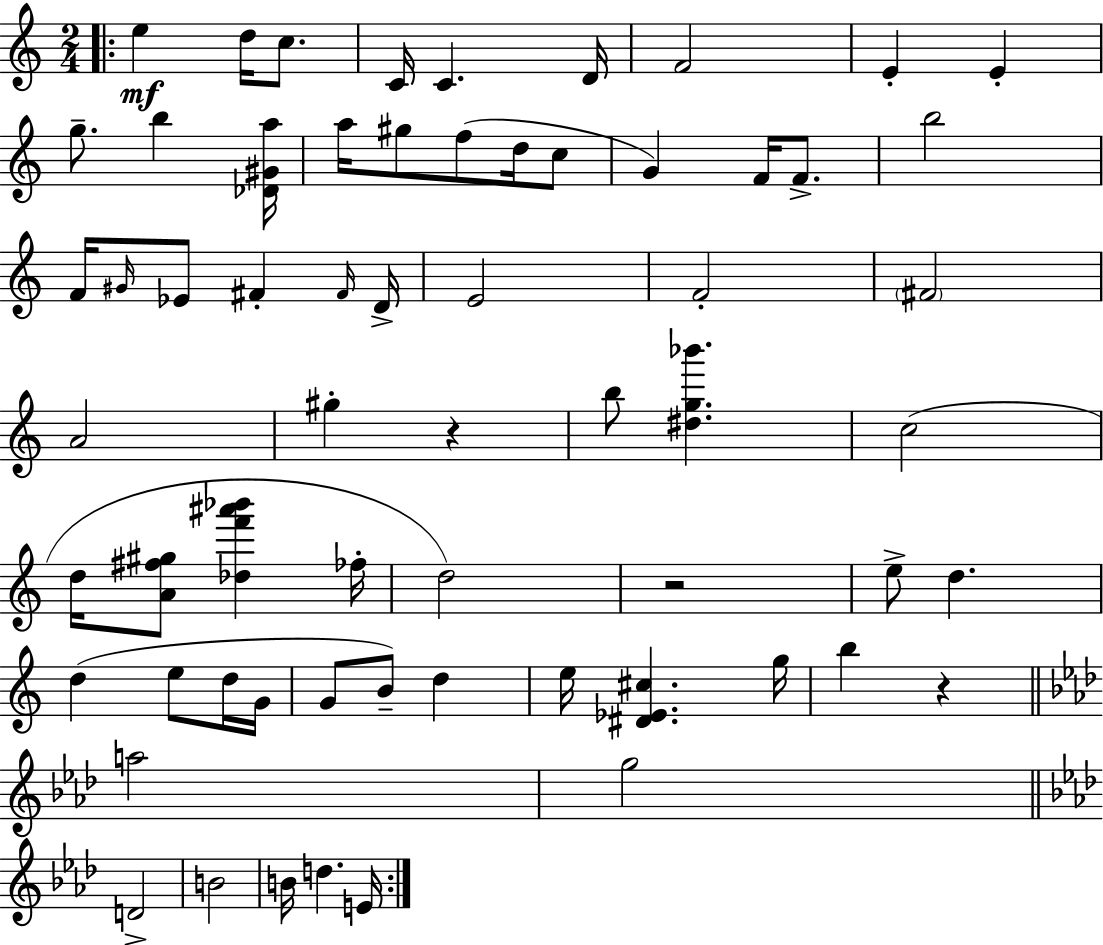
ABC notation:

X:1
T:
M:2/4
L:1/8
K:Am
|: !mf!e2 d/2 c3/2 | C/2 C3 D/2 | F4 | .E2 .E2 |
!tenuto!g3/2 b2 [_D^Ga]/2 | a/2 ^g (f d/2 c | G2) F/2 !accent!F3/2 | b4 |
F/2 {^G/2} _E .^F2 {^F/2} !accent!D/2 | E4 | .F4 | ^F4 |
A4 | .^g2 z2 | b [^dg_b']3 | (c4 |
d/2 [A^f^g] [_d=f'^a'_b']2 ._f/2 | d4) | z4 | !accent!e d3 |
(d2 e d/2 G/2 | G !tenuto!B) d2 | e/2 [^D_E^c]3 g/2 | b2 z2 ||
K:Ab
=a4 | g4 ||
K:Fm
!accent!=D4 | =B4 | =B/2 =d3 =E/2 :|